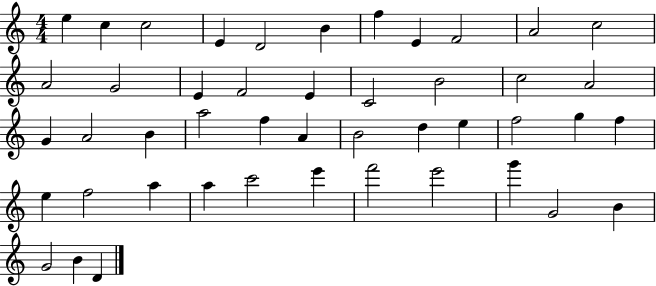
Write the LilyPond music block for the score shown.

{
  \clef treble
  \numericTimeSignature
  \time 4/4
  \key c \major
  e''4 c''4 c''2 | e'4 d'2 b'4 | f''4 e'4 f'2 | a'2 c''2 | \break a'2 g'2 | e'4 f'2 e'4 | c'2 b'2 | c''2 a'2 | \break g'4 a'2 b'4 | a''2 f''4 a'4 | b'2 d''4 e''4 | f''2 g''4 f''4 | \break e''4 f''2 a''4 | a''4 c'''2 e'''4 | f'''2 e'''2 | g'''4 g'2 b'4 | \break g'2 b'4 d'4 | \bar "|."
}